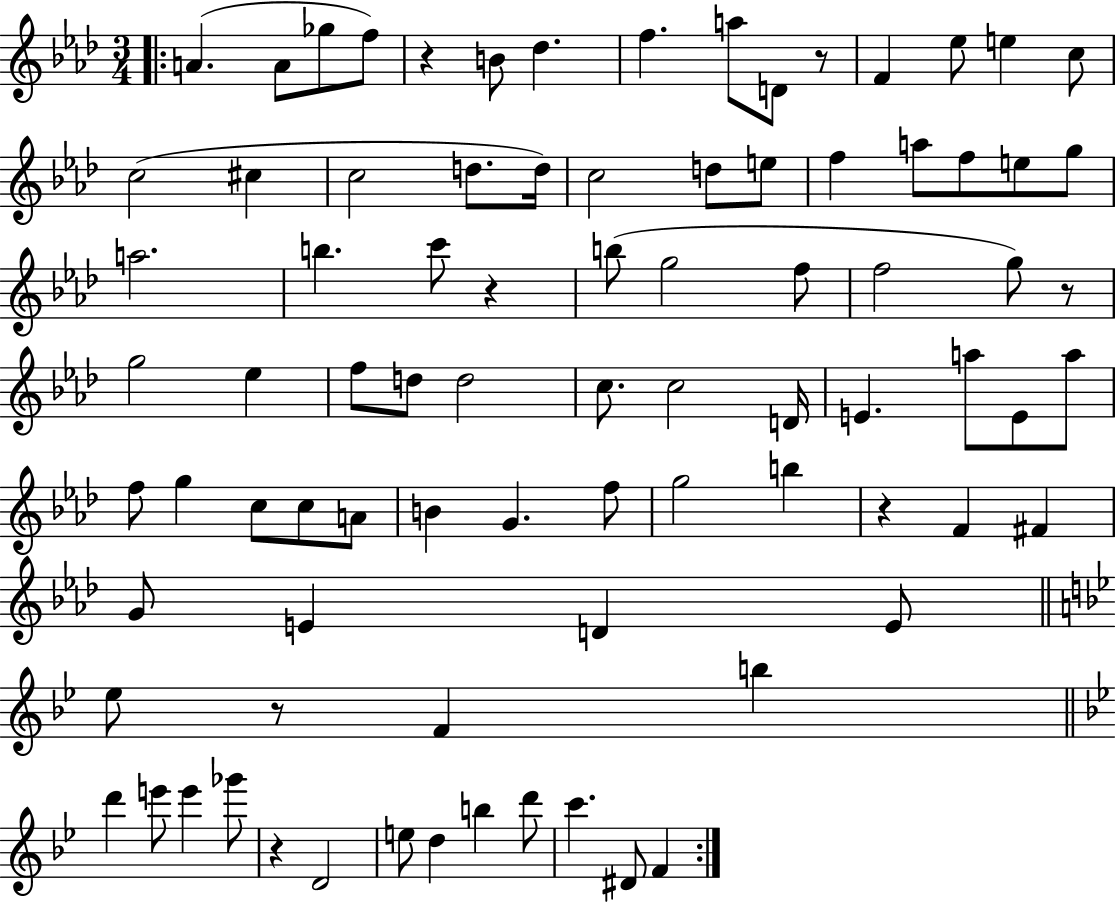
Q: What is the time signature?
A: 3/4